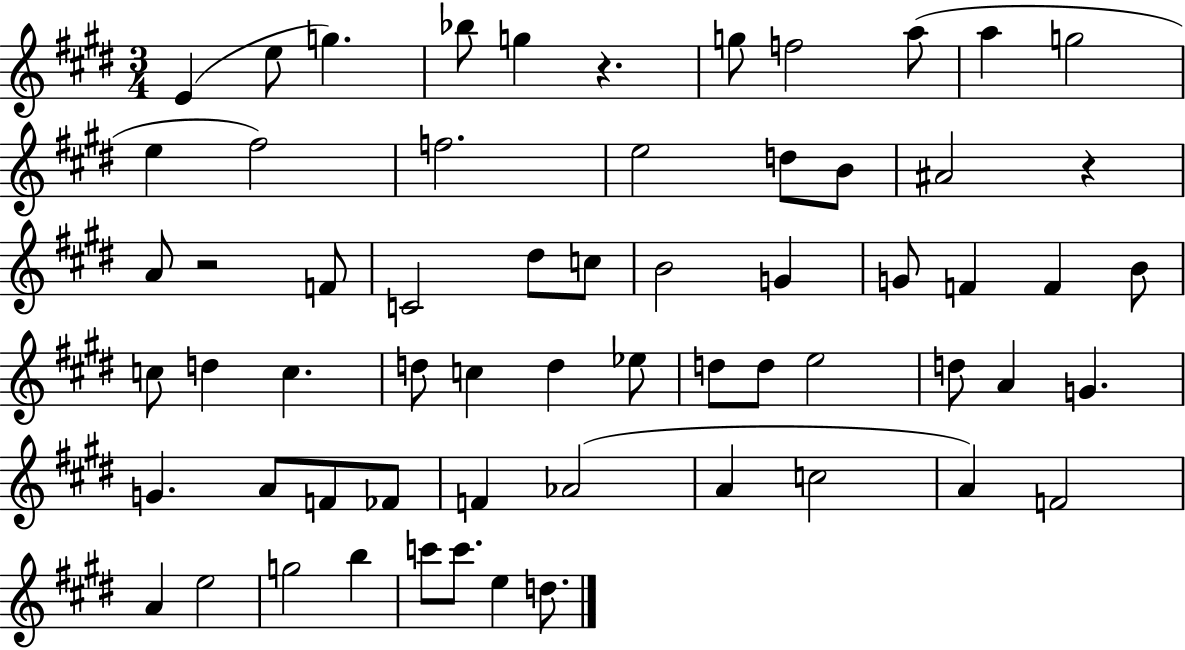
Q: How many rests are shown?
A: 3